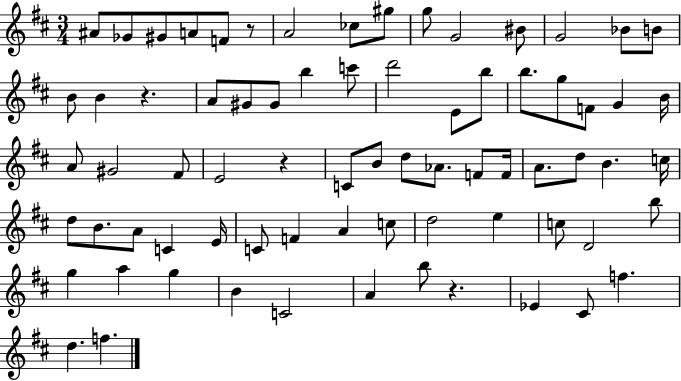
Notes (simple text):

A#4/e Gb4/e G#4/e A4/e F4/e R/e A4/h Cb5/e G#5/e G5/e G4/h B#4/e G4/h Bb4/e B4/e B4/e B4/q R/q. A4/e G#4/e G#4/e B5/q C6/e D6/h E4/e B5/e B5/e. G5/e F4/e G4/q B4/s A4/e G#4/h F#4/e E4/h R/q C4/e B4/e D5/e Ab4/e. F4/e F4/s A4/e. D5/e B4/q. C5/s D5/e B4/e. A4/e C4/q E4/s C4/e F4/q A4/q C5/e D5/h E5/q C5/e D4/h B5/e G5/q A5/q G5/q B4/q C4/h A4/q B5/e R/q. Eb4/q C#4/e F5/q. D5/q. F5/q.